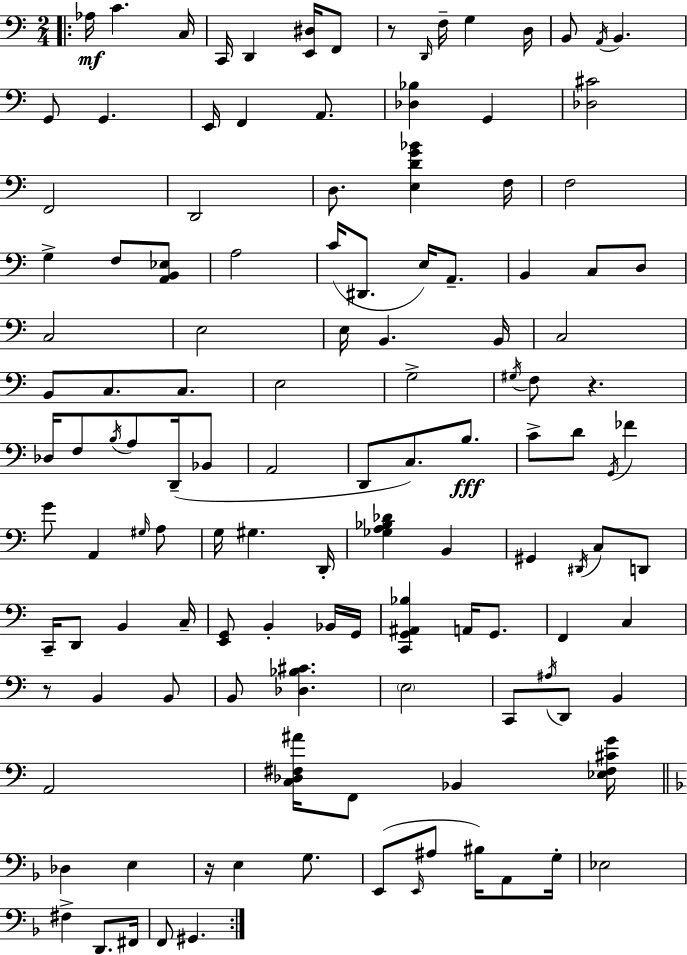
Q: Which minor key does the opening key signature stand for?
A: A minor